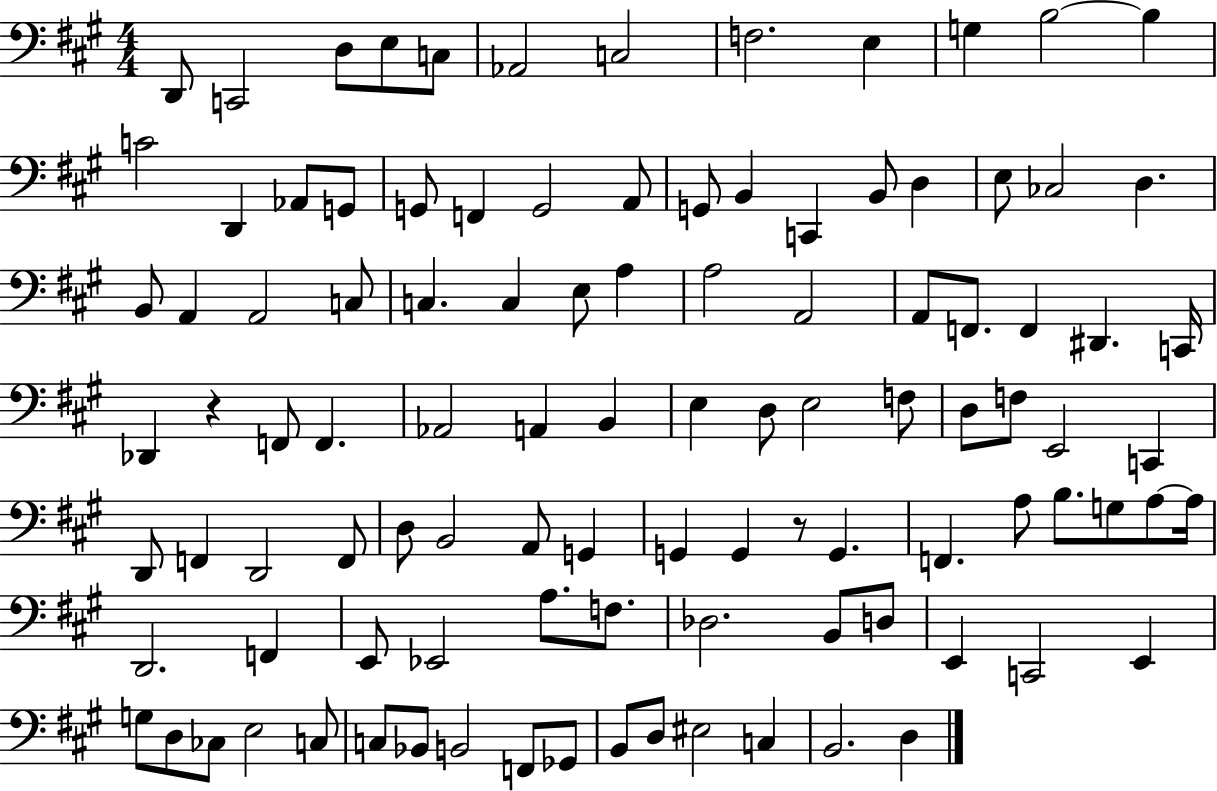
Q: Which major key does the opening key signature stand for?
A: A major